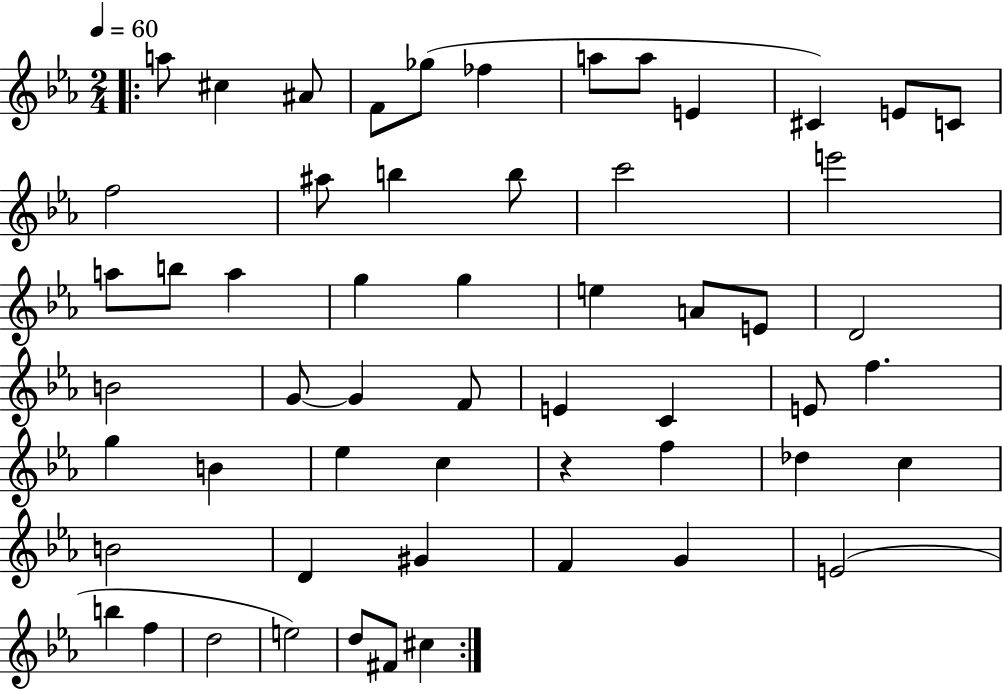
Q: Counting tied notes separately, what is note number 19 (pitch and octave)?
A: A5